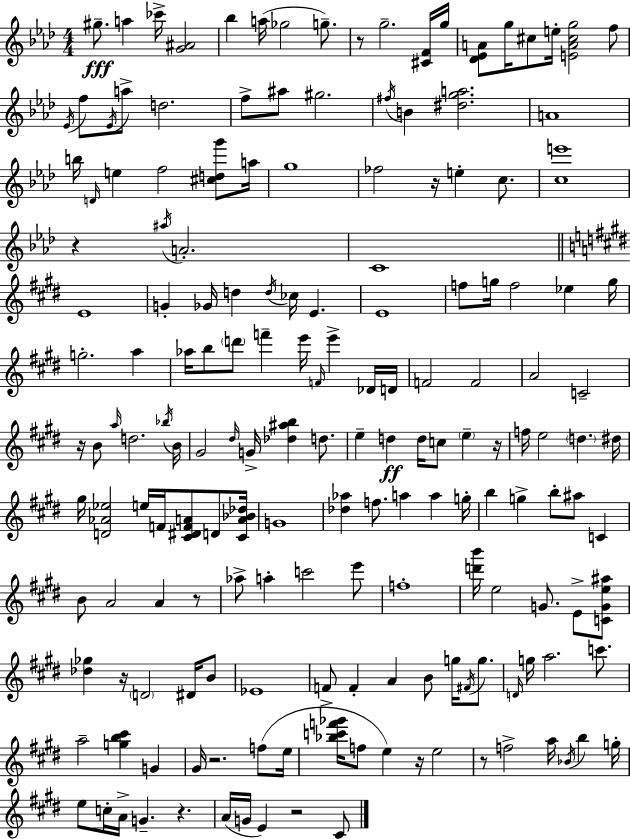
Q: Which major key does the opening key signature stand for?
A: Ab major